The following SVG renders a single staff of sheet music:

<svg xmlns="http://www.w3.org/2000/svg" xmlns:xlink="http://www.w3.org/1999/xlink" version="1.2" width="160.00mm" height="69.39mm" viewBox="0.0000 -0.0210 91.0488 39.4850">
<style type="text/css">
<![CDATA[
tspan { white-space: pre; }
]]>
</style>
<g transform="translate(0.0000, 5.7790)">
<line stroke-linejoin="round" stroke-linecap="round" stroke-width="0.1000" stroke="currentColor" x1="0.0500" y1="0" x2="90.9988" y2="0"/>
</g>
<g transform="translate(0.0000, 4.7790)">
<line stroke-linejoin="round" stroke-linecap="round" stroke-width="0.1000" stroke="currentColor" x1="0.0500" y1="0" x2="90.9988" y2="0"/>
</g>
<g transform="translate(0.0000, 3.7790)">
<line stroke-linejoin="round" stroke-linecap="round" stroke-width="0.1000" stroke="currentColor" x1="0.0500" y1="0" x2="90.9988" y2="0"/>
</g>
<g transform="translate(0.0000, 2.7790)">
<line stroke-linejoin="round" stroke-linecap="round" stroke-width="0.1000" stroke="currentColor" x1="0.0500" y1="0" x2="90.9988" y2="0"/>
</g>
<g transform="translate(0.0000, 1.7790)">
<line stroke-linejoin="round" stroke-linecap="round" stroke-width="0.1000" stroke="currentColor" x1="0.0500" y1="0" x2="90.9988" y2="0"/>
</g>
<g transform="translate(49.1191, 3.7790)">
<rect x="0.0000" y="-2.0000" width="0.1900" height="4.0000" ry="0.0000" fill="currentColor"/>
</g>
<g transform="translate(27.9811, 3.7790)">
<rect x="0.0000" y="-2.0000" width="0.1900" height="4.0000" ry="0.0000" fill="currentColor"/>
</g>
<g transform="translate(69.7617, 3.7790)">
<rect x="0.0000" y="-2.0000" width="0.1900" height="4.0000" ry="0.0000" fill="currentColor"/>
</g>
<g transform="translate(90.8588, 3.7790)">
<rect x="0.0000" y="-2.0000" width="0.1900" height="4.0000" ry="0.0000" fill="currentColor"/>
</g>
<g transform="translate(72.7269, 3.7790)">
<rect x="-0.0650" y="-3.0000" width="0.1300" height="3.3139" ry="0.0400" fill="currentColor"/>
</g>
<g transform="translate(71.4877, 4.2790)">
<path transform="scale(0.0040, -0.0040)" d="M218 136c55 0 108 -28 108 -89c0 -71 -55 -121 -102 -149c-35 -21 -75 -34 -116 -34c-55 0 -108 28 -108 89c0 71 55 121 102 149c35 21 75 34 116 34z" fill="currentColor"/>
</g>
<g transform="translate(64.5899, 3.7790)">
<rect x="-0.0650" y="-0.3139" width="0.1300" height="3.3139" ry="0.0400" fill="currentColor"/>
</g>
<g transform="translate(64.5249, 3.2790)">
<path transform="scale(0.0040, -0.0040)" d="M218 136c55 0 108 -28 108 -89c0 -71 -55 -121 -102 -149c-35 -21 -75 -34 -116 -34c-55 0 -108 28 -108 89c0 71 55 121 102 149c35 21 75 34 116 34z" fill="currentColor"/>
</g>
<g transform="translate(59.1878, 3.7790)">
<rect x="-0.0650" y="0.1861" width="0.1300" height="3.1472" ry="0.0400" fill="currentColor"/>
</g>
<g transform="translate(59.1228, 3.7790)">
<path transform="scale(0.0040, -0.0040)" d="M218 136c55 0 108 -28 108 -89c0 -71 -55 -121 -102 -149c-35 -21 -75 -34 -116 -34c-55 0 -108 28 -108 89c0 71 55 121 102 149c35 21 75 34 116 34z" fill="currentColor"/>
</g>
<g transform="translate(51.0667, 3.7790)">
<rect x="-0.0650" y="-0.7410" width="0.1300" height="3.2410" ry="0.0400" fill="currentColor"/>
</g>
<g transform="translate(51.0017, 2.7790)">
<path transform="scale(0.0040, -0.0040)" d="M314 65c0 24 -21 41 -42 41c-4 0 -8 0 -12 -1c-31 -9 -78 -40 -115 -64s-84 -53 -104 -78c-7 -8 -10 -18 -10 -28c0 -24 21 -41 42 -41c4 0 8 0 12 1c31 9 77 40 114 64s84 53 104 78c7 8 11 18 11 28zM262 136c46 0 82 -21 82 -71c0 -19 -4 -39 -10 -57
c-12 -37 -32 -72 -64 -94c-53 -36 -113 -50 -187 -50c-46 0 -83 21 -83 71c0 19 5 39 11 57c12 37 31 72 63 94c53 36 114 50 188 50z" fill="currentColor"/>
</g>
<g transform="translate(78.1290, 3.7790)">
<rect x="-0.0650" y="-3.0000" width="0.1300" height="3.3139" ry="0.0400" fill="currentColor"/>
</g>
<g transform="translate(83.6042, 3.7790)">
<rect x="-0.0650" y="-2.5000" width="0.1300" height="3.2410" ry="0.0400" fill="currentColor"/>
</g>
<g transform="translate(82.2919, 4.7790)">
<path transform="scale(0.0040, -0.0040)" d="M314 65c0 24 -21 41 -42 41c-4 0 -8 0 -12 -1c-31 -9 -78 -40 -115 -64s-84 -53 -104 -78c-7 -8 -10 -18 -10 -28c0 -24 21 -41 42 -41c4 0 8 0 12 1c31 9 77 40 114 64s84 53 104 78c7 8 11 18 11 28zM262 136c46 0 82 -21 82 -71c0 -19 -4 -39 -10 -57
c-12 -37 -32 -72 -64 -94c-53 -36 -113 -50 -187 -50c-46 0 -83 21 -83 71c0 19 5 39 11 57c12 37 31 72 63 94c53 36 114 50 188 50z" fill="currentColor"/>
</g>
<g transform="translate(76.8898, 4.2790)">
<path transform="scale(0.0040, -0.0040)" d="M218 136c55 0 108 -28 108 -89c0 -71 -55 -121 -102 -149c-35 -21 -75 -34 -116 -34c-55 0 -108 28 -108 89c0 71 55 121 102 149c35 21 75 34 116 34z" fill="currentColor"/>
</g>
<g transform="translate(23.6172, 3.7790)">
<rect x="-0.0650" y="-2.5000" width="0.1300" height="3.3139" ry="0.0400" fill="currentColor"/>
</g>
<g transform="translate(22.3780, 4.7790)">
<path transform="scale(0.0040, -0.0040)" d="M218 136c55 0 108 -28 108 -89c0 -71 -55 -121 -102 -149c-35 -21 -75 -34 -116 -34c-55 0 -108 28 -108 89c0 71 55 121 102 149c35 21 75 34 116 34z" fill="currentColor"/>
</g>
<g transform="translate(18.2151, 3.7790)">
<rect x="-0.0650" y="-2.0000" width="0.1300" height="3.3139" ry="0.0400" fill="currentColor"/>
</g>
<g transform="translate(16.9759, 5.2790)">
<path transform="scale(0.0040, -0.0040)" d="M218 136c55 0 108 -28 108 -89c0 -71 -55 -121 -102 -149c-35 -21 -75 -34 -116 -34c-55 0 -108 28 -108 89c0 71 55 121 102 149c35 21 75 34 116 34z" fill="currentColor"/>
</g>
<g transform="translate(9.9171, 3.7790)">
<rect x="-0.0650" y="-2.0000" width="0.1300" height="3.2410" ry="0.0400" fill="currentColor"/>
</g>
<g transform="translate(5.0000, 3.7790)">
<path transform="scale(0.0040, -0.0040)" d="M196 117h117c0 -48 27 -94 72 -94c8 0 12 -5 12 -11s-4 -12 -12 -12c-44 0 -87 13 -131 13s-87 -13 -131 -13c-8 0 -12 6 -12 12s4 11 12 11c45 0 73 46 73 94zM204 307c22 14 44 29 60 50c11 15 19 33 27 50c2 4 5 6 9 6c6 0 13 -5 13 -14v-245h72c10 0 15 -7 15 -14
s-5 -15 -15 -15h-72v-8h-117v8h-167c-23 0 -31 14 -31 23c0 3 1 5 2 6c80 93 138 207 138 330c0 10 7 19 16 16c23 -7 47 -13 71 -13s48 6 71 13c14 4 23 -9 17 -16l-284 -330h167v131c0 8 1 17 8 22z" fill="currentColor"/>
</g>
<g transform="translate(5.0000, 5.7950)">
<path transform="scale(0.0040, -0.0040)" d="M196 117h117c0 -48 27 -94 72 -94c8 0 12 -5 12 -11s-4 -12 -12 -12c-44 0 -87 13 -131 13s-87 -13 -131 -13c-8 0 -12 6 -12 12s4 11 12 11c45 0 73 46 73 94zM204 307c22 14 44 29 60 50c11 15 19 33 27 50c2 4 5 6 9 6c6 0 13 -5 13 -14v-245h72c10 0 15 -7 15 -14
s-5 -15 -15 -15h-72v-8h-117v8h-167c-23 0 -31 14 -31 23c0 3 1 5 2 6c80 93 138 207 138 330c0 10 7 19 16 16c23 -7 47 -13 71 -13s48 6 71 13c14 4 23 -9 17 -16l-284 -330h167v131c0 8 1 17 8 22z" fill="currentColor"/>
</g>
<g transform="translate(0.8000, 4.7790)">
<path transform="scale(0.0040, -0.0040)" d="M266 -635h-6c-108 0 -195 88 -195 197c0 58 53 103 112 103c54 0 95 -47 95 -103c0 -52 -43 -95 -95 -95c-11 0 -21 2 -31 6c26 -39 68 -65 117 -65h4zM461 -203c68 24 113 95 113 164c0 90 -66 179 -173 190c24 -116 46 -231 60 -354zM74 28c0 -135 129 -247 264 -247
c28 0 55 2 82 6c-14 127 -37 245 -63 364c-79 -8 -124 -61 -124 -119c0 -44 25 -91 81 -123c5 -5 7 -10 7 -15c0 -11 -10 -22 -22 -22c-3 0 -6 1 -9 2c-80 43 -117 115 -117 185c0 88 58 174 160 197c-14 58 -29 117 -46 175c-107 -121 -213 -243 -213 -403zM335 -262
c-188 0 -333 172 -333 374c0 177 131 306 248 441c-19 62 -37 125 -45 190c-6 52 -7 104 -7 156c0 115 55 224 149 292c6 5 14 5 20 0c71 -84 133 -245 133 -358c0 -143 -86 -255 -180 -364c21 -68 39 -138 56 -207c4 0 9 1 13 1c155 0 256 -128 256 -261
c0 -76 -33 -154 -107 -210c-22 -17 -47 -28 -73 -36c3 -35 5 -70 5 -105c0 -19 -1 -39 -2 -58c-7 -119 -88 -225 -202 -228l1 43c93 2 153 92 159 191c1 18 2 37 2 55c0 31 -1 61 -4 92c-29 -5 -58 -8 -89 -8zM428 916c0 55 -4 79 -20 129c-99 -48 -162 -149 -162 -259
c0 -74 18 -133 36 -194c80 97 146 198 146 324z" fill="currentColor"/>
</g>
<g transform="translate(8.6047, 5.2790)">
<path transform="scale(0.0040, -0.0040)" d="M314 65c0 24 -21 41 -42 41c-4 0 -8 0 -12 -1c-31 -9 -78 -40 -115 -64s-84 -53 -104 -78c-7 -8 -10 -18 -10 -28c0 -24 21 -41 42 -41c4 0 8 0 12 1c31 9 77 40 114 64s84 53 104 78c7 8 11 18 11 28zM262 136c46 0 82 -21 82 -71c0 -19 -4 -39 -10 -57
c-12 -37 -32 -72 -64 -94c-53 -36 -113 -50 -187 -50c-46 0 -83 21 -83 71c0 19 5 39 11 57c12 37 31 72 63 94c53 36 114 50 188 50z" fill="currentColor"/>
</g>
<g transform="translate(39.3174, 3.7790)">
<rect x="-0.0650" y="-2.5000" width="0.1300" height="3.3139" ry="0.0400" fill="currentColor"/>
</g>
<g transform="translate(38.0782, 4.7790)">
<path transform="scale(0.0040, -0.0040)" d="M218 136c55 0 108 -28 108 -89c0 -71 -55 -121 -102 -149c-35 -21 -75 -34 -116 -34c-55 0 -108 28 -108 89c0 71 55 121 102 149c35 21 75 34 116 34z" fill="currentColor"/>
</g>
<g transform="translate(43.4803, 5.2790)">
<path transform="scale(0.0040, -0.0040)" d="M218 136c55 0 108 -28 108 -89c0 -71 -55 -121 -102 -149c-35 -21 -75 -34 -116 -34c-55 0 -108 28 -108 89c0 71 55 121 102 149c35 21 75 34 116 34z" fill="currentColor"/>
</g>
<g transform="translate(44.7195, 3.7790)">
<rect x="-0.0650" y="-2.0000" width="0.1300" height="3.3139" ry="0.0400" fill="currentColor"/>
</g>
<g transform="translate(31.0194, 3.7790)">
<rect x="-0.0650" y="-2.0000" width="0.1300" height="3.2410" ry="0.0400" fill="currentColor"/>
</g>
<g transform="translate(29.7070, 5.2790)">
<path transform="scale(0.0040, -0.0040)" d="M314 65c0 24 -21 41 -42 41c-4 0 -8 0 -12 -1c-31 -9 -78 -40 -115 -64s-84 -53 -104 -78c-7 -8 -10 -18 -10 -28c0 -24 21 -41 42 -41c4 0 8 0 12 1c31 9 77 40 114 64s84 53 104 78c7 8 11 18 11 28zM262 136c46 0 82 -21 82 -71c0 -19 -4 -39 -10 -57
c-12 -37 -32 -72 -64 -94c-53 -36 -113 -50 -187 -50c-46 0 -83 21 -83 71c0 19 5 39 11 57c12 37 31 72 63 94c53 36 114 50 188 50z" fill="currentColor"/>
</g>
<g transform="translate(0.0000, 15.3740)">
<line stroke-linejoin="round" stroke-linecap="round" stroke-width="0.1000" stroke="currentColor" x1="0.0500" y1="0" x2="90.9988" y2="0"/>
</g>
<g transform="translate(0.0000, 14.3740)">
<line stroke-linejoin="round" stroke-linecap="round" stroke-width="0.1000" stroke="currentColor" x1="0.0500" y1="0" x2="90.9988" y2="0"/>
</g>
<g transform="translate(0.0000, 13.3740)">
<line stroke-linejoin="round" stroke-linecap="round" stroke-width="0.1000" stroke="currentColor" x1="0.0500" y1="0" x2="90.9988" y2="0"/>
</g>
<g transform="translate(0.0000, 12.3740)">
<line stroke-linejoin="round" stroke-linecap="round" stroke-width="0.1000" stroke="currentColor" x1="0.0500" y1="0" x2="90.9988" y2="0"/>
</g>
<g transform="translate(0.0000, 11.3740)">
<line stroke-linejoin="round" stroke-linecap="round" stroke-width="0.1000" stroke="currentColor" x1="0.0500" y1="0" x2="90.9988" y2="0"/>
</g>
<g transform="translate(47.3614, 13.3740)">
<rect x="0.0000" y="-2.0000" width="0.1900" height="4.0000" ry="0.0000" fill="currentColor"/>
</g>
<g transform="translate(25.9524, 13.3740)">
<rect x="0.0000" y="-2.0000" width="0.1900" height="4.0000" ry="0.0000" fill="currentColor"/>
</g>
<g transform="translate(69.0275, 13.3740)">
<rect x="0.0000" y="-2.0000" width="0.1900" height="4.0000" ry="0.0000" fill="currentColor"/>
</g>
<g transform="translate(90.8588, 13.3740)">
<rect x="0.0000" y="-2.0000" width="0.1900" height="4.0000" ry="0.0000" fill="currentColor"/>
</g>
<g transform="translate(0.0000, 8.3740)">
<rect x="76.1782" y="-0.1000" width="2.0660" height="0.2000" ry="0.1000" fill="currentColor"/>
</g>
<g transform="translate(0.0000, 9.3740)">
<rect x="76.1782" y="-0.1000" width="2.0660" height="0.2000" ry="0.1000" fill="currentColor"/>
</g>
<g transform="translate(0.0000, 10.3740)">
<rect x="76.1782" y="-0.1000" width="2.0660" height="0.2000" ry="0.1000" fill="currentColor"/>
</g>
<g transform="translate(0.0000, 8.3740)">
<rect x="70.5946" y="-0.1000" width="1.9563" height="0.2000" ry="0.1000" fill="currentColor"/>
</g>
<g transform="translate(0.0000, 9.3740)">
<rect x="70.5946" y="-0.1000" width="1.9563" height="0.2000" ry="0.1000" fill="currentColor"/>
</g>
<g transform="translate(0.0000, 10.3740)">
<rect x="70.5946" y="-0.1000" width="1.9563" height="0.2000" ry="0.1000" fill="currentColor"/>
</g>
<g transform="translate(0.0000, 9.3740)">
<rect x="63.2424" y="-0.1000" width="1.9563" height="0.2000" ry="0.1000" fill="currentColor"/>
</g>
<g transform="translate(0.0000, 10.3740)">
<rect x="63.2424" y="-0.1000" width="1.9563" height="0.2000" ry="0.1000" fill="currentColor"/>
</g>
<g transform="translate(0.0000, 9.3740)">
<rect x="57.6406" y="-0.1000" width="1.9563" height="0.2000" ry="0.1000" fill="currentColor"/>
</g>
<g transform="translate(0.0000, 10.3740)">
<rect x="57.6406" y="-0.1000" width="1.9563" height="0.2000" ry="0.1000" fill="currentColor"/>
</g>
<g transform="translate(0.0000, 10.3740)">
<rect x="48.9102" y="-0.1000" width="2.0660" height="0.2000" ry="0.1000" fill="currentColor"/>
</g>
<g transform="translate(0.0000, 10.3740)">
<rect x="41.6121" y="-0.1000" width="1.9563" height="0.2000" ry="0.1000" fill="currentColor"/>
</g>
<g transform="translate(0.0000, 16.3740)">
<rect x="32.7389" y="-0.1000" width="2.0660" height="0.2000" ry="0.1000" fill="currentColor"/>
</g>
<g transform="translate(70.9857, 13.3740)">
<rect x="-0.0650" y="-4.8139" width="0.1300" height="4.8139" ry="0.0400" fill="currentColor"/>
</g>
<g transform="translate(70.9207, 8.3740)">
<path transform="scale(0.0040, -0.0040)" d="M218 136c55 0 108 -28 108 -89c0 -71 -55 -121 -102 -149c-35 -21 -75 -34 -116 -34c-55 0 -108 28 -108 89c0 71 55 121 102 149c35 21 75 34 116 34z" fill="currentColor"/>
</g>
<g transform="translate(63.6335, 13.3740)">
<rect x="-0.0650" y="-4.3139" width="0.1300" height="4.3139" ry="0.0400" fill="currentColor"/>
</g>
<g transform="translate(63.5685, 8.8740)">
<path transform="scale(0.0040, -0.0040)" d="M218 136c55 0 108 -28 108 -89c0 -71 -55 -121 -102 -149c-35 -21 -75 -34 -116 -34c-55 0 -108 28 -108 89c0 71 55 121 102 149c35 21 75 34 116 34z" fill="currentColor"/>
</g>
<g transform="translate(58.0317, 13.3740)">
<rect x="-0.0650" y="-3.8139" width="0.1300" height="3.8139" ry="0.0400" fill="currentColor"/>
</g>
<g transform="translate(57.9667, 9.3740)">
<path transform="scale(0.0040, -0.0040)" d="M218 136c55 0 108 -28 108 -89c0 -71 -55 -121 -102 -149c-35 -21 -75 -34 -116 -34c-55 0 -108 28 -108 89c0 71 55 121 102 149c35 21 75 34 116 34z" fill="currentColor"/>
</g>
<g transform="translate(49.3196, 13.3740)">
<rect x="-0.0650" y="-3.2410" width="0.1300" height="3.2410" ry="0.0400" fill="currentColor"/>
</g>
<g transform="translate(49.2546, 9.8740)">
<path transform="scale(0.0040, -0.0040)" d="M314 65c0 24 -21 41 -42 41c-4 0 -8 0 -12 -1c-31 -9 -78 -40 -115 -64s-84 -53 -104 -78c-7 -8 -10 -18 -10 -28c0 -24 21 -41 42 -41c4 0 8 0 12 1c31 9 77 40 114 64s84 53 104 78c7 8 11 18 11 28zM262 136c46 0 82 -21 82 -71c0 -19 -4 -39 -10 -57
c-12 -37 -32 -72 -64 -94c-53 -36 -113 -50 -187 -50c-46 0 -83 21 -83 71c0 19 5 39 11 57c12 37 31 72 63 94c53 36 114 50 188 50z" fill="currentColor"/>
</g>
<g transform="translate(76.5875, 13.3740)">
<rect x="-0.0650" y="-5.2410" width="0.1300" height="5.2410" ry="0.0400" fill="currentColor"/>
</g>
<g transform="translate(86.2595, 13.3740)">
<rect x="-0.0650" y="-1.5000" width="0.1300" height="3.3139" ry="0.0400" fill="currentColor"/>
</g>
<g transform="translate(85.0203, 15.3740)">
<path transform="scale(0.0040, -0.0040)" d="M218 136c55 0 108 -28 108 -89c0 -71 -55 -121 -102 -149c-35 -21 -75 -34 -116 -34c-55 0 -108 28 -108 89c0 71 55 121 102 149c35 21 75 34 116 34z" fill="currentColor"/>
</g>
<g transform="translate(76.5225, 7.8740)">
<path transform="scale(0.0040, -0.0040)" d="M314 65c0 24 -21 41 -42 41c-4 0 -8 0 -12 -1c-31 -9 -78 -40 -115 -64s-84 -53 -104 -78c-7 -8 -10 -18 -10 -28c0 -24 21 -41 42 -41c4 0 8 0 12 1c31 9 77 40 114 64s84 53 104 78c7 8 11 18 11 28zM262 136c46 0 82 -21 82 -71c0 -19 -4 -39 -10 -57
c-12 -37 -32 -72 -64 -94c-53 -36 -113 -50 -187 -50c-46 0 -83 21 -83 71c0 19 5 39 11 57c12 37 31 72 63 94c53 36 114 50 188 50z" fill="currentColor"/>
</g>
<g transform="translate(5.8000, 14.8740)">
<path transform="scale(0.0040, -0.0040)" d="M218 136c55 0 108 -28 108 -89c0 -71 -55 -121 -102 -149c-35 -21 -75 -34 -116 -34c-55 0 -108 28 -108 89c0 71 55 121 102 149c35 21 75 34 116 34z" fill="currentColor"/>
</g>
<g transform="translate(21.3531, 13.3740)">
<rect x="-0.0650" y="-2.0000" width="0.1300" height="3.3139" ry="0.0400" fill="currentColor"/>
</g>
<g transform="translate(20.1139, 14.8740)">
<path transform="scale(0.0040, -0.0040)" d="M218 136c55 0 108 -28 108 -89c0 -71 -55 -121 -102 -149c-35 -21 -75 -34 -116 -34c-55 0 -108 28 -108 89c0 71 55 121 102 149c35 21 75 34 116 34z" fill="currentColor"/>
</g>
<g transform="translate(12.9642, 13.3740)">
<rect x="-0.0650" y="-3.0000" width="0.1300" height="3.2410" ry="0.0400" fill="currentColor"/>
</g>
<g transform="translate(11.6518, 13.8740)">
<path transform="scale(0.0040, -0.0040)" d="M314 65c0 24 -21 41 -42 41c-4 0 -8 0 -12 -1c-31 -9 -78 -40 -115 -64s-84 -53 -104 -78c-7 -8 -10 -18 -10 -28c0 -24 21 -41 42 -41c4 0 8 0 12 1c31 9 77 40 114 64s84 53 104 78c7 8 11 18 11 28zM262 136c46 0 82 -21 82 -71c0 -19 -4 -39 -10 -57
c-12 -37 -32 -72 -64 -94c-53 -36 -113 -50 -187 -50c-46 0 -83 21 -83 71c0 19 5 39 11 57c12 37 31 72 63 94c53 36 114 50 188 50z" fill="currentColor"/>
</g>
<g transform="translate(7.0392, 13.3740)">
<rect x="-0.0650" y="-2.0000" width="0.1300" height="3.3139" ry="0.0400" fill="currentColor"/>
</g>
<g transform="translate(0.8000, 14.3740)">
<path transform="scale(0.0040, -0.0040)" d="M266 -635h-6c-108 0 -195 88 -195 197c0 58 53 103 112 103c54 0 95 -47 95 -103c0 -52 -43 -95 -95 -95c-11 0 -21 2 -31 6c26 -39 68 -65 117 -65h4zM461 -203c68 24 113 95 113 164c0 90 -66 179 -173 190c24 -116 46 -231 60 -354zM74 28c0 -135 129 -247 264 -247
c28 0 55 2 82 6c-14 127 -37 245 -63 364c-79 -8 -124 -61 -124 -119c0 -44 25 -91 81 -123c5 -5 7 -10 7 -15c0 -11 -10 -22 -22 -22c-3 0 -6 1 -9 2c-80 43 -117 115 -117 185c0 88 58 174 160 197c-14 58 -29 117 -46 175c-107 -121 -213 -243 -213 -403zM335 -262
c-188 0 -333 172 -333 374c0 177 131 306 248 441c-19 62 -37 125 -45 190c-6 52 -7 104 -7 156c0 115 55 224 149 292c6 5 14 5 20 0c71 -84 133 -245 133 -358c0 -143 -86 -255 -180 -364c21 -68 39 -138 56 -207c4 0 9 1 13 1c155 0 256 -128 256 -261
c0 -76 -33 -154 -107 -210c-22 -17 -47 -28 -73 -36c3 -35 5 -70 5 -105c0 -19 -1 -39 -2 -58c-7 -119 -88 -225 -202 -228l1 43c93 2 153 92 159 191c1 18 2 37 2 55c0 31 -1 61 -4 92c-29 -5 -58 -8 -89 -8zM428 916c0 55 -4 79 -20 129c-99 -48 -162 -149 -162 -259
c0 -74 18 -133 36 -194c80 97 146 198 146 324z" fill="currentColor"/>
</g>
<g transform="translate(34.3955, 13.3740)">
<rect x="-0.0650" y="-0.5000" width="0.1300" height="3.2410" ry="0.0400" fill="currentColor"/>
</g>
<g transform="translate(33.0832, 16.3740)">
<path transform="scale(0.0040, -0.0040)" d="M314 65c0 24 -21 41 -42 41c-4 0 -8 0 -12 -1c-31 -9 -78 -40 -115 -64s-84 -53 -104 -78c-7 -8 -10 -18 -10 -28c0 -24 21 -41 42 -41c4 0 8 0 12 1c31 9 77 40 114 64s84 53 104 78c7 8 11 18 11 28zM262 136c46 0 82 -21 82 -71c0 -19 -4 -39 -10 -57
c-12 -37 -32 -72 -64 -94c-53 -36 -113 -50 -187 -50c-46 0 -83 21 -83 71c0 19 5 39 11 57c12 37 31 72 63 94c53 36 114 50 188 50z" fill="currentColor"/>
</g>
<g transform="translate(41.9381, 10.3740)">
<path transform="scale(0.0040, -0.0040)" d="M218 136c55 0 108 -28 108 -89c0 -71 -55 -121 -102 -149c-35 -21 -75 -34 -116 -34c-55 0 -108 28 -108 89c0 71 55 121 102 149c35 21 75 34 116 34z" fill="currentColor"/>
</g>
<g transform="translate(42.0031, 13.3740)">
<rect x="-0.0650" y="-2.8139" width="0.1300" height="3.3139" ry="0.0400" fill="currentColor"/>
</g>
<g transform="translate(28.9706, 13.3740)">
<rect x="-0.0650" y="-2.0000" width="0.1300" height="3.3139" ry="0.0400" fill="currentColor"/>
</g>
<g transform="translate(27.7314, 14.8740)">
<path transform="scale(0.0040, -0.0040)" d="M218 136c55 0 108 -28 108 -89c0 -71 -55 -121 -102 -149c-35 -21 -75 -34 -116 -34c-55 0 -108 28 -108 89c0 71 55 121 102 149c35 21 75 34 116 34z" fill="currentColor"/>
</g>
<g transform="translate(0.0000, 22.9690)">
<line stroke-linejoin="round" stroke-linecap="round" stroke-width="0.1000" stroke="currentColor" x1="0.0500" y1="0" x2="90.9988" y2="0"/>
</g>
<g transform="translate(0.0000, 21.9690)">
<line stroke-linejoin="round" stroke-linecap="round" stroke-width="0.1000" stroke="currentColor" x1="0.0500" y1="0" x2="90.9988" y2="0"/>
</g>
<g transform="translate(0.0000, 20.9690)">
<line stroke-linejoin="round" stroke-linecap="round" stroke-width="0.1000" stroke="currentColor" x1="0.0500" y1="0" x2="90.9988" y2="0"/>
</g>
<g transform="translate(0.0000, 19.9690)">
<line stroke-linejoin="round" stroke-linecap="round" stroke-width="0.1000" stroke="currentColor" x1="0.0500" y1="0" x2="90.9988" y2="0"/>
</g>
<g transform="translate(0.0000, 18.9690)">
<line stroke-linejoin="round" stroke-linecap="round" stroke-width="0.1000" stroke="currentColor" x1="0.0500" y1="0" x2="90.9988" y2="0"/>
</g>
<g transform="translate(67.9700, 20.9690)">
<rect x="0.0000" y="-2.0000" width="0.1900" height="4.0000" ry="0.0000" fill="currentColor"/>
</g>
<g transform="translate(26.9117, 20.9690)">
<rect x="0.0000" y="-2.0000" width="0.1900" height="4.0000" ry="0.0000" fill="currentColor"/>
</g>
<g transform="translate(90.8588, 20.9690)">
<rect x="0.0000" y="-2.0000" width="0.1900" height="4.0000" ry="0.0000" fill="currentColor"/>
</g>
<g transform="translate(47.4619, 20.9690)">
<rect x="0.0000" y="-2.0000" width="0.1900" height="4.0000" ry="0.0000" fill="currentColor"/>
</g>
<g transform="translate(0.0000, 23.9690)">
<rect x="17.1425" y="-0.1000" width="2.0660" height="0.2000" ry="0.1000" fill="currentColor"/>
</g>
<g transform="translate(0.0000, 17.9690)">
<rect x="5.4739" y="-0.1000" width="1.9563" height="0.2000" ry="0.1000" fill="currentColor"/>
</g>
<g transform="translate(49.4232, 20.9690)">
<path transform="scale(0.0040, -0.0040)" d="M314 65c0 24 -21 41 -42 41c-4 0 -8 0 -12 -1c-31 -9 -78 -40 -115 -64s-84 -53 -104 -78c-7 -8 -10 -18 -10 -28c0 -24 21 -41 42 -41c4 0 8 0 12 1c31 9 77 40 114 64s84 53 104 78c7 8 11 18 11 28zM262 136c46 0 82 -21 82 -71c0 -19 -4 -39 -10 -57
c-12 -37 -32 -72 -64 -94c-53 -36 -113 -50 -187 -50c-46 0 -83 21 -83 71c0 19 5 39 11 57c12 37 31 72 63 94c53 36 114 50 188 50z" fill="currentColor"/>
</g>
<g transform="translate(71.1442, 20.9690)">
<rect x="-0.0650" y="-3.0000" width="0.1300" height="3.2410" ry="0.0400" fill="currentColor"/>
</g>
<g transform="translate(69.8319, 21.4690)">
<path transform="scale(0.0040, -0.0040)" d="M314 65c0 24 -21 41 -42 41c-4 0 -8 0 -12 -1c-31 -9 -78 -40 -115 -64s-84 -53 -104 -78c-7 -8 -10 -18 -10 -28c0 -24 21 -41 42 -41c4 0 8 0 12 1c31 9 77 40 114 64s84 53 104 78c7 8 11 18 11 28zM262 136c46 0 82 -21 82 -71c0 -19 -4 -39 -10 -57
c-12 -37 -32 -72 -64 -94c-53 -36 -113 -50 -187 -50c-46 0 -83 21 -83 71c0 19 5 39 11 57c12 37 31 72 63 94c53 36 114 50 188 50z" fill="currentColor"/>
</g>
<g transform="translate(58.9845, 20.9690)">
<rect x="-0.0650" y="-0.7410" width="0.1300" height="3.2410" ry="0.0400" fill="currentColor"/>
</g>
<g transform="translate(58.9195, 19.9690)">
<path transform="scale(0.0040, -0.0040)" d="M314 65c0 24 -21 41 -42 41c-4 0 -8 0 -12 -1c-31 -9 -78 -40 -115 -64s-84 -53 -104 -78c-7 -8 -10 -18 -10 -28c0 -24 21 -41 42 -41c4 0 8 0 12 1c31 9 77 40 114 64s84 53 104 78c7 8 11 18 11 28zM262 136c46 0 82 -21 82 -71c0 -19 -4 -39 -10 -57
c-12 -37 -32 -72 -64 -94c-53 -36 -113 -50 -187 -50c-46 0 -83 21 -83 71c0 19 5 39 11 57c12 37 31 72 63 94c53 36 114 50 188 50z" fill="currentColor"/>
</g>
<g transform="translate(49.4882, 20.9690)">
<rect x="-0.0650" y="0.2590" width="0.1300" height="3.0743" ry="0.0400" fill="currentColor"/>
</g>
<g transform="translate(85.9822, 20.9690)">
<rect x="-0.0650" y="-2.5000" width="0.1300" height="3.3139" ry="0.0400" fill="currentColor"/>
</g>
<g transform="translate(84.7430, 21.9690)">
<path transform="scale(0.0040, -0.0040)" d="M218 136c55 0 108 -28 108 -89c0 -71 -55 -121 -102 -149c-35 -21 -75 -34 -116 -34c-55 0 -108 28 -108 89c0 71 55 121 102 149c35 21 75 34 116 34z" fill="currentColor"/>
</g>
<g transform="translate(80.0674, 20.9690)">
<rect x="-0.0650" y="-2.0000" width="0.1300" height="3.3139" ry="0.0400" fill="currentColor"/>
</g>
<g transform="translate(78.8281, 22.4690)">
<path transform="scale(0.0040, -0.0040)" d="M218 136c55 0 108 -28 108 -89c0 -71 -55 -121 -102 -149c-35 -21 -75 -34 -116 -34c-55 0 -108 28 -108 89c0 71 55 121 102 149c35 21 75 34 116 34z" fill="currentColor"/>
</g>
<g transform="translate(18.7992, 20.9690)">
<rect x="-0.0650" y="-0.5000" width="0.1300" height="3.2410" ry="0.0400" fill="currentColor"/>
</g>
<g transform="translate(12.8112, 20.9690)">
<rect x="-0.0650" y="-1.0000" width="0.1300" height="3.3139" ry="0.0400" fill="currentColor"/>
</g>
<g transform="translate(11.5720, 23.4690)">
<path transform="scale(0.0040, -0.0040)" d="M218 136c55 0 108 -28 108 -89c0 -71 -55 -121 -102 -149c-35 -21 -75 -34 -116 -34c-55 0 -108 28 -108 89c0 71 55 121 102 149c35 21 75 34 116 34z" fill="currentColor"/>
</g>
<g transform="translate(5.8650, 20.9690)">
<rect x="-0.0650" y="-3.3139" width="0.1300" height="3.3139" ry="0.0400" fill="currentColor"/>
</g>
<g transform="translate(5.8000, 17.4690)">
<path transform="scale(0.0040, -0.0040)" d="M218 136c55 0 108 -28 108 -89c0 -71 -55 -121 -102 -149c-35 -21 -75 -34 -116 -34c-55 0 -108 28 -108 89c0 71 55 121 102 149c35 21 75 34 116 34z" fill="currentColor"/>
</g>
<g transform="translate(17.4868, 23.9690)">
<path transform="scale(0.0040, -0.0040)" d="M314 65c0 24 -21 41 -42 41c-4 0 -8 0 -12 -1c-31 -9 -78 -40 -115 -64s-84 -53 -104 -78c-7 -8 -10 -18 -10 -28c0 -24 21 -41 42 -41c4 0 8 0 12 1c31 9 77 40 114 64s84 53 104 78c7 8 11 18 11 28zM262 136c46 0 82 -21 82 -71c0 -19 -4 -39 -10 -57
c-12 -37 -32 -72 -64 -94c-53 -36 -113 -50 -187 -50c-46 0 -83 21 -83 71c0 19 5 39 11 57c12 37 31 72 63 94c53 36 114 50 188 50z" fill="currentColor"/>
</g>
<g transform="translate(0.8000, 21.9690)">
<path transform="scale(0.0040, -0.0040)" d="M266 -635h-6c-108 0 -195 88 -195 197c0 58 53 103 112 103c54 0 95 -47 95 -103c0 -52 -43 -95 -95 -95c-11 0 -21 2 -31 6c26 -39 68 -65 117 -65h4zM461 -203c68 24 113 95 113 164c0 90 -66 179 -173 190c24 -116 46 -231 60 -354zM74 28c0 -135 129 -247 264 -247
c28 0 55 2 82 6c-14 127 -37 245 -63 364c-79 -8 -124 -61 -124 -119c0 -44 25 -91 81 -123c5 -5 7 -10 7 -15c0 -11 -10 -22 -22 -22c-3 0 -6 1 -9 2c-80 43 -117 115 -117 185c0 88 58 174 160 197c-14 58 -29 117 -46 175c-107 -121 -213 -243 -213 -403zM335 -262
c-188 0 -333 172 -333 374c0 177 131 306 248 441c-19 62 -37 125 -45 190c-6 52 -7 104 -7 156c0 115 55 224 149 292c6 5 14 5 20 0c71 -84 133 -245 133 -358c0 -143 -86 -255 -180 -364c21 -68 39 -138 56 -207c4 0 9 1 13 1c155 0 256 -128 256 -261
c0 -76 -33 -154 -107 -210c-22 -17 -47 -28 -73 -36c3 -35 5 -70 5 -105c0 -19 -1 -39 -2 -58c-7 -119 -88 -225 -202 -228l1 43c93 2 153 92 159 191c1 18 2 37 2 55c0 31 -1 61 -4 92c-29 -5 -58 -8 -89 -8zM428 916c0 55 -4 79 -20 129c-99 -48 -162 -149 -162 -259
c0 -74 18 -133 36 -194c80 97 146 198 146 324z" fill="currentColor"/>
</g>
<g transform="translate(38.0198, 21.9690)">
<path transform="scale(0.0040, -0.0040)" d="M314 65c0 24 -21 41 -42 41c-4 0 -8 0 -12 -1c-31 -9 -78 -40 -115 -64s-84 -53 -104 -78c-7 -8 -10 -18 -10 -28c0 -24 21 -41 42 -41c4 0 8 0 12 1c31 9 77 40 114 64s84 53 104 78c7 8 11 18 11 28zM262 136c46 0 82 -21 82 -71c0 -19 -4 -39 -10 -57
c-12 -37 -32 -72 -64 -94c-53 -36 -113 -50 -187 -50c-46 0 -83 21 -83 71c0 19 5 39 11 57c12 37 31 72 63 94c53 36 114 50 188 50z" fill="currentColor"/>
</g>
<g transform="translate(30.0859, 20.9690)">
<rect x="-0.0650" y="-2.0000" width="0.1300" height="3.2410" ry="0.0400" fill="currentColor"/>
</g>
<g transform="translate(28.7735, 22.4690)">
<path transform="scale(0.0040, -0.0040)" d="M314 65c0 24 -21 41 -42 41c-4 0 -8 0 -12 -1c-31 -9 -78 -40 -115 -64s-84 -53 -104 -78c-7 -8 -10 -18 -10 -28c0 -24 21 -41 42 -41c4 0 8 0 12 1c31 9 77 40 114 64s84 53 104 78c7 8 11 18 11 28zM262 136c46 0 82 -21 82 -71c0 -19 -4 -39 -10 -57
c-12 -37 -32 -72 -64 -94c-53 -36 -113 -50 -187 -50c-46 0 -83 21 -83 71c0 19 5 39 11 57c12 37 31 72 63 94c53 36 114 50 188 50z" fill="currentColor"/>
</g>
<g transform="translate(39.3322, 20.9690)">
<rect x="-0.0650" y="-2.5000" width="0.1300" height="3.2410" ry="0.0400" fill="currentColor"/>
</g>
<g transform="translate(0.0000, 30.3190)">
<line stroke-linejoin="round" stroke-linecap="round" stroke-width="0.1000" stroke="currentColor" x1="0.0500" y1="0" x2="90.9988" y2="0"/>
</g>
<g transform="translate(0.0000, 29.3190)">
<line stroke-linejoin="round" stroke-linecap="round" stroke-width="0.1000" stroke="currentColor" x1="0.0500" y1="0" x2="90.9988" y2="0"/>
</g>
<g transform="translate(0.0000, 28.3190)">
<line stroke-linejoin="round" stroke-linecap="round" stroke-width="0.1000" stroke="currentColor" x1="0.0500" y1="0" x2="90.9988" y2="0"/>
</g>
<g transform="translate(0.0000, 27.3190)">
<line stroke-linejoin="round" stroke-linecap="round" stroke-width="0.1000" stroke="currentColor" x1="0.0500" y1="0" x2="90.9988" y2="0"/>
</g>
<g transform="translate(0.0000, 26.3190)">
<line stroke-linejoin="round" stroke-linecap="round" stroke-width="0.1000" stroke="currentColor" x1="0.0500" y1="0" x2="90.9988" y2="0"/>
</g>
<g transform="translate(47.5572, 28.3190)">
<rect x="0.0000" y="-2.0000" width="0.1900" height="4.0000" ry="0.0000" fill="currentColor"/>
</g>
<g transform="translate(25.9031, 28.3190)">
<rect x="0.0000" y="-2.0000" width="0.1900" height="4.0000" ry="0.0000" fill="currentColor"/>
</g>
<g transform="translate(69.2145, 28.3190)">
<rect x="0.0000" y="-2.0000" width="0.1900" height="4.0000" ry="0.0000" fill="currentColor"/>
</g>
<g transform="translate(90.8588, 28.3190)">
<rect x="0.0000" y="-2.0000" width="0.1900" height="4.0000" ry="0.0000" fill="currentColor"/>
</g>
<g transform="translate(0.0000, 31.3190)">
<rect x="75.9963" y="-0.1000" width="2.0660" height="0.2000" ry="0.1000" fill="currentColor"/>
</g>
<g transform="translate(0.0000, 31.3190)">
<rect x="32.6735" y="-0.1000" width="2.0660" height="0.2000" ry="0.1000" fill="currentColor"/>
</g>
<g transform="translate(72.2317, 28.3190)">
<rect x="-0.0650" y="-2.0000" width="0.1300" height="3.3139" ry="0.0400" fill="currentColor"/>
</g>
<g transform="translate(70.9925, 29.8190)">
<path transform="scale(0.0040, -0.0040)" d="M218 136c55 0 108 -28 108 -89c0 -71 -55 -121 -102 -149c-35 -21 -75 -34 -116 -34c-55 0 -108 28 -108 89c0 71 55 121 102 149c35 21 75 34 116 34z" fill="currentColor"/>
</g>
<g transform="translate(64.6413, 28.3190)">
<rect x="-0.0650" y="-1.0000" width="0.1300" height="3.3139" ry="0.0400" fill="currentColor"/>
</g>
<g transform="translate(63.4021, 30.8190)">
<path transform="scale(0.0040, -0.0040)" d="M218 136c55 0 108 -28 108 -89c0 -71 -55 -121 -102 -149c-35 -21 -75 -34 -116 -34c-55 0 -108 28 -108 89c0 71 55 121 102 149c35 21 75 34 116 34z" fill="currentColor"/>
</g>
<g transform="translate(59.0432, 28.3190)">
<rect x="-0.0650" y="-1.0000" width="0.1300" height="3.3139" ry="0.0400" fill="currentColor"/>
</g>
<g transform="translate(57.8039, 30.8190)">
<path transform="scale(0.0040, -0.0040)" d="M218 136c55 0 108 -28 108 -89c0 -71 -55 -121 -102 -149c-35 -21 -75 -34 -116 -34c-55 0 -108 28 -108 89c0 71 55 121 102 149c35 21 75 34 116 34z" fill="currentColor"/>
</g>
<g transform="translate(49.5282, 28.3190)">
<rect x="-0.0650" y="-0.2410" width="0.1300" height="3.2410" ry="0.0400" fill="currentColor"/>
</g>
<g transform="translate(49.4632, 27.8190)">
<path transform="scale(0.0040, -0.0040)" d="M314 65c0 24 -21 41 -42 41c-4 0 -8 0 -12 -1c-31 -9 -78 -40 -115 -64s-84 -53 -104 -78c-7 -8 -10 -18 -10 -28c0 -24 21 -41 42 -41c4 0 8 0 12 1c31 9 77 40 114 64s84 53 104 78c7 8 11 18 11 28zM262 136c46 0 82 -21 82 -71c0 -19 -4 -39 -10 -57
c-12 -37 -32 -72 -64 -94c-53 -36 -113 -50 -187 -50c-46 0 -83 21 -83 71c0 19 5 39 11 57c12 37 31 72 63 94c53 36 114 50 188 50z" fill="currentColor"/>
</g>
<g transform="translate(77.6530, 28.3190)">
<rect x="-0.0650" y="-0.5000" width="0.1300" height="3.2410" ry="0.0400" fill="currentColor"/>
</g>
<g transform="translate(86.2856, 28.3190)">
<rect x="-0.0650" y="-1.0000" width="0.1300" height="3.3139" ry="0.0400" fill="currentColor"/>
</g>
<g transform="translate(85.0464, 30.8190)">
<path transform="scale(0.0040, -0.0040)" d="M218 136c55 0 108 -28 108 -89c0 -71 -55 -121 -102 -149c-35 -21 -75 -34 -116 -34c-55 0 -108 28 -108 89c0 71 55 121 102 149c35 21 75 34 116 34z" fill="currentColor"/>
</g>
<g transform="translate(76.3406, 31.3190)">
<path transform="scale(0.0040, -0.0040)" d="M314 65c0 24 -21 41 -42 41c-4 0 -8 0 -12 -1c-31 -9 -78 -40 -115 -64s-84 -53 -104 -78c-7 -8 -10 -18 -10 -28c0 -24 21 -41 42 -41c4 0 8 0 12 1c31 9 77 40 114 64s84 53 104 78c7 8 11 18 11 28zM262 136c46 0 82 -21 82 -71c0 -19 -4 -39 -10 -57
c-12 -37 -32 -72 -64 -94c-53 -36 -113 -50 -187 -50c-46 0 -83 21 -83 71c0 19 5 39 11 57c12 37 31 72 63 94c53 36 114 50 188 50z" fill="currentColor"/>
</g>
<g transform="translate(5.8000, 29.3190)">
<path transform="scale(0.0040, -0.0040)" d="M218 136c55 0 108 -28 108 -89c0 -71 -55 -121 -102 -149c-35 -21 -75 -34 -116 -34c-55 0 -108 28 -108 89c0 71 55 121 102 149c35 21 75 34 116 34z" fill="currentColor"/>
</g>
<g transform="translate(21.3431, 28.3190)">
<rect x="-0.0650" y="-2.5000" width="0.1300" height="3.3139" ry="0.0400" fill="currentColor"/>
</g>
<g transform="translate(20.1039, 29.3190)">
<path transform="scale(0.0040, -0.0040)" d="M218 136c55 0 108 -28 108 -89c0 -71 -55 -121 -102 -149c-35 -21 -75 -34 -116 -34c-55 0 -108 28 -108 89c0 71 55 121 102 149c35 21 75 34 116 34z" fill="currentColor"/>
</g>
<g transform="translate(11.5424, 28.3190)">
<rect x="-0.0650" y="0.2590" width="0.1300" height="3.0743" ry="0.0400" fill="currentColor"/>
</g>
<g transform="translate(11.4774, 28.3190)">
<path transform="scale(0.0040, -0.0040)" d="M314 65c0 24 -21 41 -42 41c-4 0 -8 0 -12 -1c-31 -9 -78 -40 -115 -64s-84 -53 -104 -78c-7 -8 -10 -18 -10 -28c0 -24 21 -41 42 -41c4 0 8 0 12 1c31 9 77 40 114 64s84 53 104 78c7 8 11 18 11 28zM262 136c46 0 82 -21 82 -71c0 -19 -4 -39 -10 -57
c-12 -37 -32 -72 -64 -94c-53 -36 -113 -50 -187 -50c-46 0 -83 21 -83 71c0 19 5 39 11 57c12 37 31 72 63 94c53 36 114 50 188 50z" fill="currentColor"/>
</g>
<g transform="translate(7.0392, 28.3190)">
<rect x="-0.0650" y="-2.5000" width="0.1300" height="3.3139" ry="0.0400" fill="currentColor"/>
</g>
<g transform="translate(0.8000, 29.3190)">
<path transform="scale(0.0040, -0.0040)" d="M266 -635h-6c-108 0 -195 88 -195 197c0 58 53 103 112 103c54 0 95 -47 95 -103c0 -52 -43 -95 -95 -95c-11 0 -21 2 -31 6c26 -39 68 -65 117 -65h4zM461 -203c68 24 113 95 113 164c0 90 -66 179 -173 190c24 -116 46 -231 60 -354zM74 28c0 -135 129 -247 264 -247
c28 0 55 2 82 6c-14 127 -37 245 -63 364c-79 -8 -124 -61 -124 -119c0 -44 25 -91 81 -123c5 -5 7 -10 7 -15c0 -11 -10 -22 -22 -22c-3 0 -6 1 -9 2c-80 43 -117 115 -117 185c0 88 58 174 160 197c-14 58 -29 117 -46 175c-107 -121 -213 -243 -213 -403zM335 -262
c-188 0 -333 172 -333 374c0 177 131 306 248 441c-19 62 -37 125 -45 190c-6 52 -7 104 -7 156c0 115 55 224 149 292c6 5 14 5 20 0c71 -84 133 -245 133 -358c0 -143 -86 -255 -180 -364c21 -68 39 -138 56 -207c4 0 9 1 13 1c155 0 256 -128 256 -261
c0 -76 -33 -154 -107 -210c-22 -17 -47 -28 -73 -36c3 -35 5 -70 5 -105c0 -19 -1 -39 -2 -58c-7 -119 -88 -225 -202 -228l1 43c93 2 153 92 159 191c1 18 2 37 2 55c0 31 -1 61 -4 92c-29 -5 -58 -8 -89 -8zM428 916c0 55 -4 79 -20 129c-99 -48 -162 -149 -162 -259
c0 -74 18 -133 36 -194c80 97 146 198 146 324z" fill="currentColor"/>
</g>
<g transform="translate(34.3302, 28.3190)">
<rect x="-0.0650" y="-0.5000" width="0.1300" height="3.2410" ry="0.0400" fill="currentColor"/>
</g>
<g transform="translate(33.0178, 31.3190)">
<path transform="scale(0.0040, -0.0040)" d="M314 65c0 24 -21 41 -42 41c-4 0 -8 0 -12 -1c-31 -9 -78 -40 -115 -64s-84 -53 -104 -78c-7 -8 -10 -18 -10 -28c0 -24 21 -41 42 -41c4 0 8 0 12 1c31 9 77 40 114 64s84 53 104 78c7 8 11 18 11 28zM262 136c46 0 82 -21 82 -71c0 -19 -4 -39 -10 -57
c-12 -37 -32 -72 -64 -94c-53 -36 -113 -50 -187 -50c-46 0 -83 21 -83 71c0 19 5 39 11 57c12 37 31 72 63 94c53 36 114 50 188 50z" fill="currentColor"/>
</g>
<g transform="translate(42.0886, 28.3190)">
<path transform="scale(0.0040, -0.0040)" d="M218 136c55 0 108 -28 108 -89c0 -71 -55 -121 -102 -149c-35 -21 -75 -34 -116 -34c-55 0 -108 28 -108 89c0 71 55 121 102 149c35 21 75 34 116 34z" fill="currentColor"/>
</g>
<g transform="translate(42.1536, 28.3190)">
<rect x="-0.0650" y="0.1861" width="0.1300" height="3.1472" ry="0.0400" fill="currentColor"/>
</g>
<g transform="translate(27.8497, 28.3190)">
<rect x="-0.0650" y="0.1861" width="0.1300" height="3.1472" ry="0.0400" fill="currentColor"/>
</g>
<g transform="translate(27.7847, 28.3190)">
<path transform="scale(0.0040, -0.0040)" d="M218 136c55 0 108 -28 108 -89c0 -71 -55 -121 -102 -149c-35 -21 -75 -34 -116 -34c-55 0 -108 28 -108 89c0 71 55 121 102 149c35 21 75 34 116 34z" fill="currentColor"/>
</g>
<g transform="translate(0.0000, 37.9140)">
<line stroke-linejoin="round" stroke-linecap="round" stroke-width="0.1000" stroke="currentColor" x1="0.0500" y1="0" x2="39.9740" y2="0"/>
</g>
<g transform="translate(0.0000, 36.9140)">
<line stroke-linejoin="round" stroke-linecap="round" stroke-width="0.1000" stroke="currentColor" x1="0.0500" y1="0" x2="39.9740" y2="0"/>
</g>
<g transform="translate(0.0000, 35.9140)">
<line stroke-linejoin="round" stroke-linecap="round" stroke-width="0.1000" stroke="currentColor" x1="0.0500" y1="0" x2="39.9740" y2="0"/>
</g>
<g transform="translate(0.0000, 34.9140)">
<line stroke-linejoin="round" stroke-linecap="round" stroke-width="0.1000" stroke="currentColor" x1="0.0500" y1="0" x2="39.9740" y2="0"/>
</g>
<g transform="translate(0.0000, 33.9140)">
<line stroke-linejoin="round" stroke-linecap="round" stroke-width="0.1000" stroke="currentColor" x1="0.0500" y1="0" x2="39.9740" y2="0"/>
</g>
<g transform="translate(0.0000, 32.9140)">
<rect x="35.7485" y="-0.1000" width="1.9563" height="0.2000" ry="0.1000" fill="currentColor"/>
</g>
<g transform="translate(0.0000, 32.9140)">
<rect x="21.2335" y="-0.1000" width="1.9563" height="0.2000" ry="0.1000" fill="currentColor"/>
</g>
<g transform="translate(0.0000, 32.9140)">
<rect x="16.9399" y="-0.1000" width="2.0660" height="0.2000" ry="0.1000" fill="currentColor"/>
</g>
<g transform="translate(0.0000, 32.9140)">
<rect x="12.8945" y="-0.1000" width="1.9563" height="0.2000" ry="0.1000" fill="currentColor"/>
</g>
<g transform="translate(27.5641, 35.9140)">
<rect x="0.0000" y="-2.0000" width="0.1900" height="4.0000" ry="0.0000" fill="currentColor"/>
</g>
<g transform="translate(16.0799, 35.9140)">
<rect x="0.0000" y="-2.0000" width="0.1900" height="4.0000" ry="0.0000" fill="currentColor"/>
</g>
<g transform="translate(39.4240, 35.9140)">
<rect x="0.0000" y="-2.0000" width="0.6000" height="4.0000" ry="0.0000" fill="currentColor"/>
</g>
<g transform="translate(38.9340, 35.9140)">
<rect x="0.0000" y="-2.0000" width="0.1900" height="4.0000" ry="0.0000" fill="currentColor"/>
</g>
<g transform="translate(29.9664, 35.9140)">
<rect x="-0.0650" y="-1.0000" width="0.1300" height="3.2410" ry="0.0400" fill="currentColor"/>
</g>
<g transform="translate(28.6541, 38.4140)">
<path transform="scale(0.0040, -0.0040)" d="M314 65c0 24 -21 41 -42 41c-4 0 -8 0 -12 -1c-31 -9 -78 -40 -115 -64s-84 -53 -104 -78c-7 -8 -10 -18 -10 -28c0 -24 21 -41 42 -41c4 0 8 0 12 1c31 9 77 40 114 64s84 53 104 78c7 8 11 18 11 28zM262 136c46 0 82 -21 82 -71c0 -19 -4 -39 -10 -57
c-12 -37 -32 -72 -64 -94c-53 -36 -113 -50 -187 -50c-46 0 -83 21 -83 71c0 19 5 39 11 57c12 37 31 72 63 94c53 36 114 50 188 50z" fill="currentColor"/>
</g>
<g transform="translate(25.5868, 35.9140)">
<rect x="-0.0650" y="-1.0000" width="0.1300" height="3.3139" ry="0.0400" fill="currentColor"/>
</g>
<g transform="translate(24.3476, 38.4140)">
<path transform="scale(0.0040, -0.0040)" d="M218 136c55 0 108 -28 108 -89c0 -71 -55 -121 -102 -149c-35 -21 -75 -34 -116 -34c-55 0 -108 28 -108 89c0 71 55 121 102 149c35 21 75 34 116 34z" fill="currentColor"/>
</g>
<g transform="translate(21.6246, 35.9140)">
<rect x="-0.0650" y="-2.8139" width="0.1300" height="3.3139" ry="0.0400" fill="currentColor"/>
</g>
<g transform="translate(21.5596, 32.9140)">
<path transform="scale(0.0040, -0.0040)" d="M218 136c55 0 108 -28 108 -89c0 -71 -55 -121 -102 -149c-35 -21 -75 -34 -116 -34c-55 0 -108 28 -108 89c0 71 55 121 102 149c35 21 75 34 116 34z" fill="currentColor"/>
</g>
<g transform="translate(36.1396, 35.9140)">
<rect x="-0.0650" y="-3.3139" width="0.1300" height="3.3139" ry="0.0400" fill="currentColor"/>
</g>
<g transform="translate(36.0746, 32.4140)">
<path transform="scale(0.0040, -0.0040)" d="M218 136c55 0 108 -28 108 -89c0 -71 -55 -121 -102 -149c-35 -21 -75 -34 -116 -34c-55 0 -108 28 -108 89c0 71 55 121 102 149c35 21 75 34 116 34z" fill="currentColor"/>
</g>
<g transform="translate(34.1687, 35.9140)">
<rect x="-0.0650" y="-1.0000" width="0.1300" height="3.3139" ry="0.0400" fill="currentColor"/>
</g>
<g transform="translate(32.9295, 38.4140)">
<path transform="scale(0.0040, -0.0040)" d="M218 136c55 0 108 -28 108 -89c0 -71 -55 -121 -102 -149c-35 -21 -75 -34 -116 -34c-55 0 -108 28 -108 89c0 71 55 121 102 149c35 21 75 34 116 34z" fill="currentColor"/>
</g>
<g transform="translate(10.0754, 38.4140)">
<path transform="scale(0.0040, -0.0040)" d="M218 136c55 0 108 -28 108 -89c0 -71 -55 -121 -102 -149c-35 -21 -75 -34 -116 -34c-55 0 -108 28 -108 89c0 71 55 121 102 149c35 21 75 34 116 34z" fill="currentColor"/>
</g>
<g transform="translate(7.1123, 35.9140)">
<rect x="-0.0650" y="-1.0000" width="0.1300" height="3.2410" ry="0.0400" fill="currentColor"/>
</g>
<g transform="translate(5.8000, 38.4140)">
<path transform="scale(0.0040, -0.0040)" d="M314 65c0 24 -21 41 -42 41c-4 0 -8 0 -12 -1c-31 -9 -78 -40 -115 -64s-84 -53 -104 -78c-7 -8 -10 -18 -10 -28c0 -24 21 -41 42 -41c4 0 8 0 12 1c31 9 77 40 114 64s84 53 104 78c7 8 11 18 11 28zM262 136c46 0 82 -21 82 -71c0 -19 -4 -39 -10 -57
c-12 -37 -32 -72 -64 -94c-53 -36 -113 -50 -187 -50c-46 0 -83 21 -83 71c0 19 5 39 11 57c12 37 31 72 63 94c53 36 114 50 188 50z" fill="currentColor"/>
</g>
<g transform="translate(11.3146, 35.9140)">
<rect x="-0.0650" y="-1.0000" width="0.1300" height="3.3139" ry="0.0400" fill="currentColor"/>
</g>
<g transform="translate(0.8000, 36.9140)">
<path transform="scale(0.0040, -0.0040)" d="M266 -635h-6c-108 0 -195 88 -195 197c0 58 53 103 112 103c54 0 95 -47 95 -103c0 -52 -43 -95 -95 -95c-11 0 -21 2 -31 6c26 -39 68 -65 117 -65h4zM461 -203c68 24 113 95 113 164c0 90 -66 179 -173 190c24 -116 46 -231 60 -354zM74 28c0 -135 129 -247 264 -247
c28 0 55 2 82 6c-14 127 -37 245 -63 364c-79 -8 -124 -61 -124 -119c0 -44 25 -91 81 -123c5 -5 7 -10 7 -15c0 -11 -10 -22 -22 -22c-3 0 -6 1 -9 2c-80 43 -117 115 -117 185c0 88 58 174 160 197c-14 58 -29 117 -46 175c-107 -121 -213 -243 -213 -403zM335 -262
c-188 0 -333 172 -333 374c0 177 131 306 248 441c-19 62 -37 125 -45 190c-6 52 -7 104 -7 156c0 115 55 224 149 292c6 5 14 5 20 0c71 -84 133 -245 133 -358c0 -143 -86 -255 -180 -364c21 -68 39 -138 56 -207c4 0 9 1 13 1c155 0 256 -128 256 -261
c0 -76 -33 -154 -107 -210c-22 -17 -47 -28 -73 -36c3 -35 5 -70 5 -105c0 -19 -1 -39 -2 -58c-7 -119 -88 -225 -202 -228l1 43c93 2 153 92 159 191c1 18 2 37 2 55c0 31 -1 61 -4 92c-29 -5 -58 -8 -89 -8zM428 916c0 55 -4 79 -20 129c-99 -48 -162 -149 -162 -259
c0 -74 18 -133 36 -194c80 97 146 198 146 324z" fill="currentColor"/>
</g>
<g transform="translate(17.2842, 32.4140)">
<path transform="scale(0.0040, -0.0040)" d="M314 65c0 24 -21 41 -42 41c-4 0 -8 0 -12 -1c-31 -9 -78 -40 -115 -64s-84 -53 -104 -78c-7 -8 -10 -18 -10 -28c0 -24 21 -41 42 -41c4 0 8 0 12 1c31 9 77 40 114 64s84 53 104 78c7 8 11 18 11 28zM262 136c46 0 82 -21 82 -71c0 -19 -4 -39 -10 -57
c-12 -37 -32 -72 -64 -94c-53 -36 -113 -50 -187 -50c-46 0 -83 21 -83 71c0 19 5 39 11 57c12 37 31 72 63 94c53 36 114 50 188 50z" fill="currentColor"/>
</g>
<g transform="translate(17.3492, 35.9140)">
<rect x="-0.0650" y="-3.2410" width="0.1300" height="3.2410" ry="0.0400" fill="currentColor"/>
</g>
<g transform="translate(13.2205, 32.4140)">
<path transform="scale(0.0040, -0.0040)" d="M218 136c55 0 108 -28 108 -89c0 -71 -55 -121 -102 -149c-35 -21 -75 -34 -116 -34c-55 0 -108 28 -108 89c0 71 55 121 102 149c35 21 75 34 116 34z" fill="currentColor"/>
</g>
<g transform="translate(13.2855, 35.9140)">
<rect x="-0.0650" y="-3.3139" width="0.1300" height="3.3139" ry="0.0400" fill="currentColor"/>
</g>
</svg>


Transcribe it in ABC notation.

X:1
T:
M:4/4
L:1/8
K:C
F4 F2 G2 | F4 G2 F2 | d4 B2 c2 | A2 A2 G4 |
F2 A4 F2 | F2 C4 a2 | b4 c'2 d'2 | e'2 f'4 E2 |
b2 D2 C4 | F4 G4 | B4 d4 | A4 F2 G2 |
G2 B4 G2 | B2 C4 B2 | c4 D2 D2 | F2 C4 D2 |
D4 D2 b2 | b4 a2 D2 | D4 D2 b2 |]